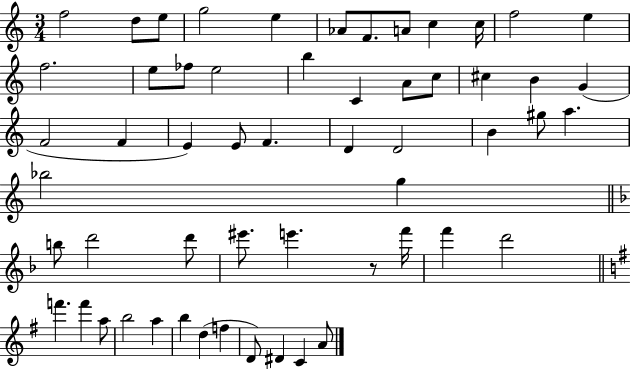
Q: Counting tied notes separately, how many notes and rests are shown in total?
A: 56